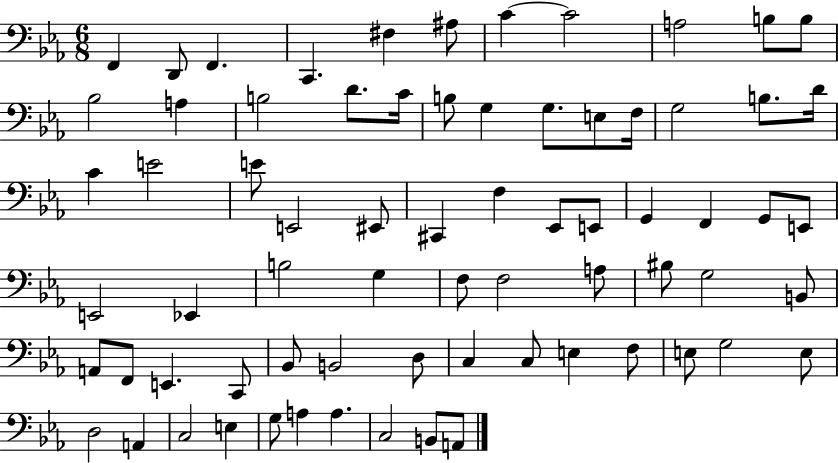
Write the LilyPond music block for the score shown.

{
  \clef bass
  \numericTimeSignature
  \time 6/8
  \key ees \major
  f,4 d,8 f,4. | c,4. fis4 ais8 | c'4~ c'2 | a2 b8 b8 | \break bes2 a4 | b2 d'8. c'16 | b8 g4 g8. e8 f16 | g2 b8. d'16 | \break c'4 e'2 | e'8 e,2 eis,8 | cis,4 f4 ees,8 e,8 | g,4 f,4 g,8 e,8 | \break e,2 ees,4 | b2 g4 | f8 f2 a8 | bis8 g2 b,8 | \break a,8 f,8 e,4. c,8 | bes,8 b,2 d8 | c4 c8 e4 f8 | e8 g2 e8 | \break d2 a,4 | c2 e4 | g8 a4 a4. | c2 b,8 a,8 | \break \bar "|."
}